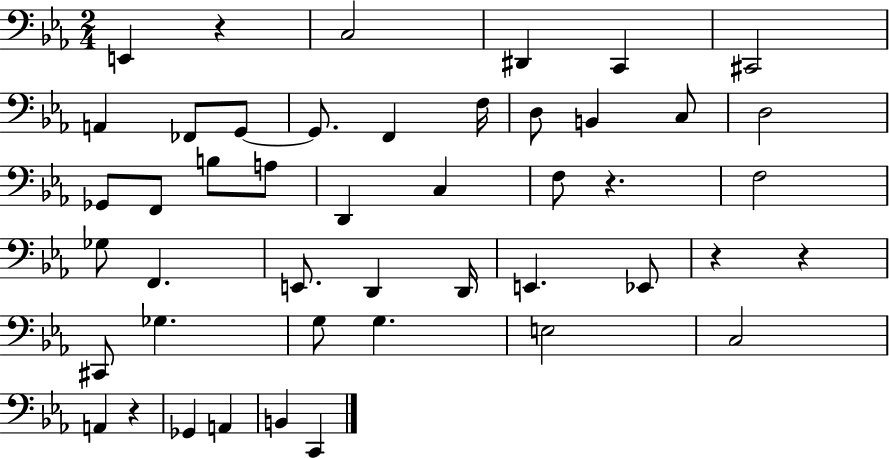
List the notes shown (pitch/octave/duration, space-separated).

E2/q R/q C3/h D#2/q C2/q C#2/h A2/q Fb2/e G2/e G2/e. F2/q F3/s D3/e B2/q C3/e D3/h Gb2/e F2/e B3/e A3/e D2/q C3/q F3/e R/q. F3/h Gb3/e F2/q. E2/e. D2/q D2/s E2/q. Eb2/e R/q R/q C#2/e Gb3/q. G3/e G3/q. E3/h C3/h A2/q R/q Gb2/q A2/q B2/q C2/q